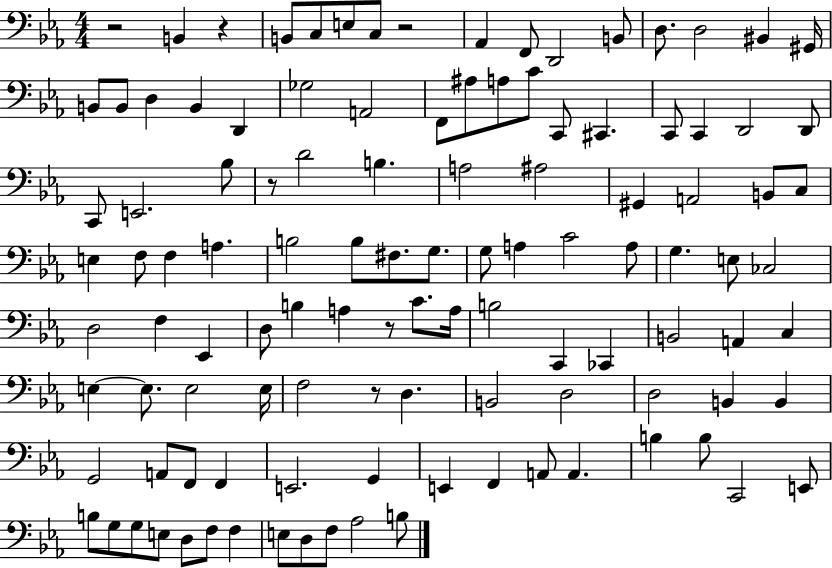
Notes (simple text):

R/h B2/q R/q B2/e C3/e E3/e C3/e R/h Ab2/q F2/e D2/h B2/e D3/e. D3/h B#2/q G#2/s B2/e B2/e D3/q B2/q D2/q Gb3/h A2/h F2/e A#3/e A3/e C4/e C2/e C#2/q. C2/e C2/q D2/h D2/e C2/e E2/h. Bb3/e R/e D4/h B3/q. A3/h A#3/h G#2/q A2/h B2/e C3/e E3/q F3/e F3/q A3/q. B3/h B3/e F#3/e. G3/e. G3/e A3/q C4/h A3/e G3/q. E3/e Cb3/h D3/h F3/q Eb2/q D3/e B3/q A3/q R/e C4/e. A3/s B3/h C2/q Cb2/q B2/h A2/q C3/q E3/q E3/e. E3/h E3/s F3/h R/e D3/q. B2/h D3/h D3/h B2/q B2/q G2/h A2/e F2/e F2/q E2/h. G2/q E2/q F2/q A2/e A2/q. B3/q B3/e C2/h E2/e B3/e G3/e G3/e E3/e D3/e F3/e F3/q E3/e D3/e F3/e Ab3/h B3/e